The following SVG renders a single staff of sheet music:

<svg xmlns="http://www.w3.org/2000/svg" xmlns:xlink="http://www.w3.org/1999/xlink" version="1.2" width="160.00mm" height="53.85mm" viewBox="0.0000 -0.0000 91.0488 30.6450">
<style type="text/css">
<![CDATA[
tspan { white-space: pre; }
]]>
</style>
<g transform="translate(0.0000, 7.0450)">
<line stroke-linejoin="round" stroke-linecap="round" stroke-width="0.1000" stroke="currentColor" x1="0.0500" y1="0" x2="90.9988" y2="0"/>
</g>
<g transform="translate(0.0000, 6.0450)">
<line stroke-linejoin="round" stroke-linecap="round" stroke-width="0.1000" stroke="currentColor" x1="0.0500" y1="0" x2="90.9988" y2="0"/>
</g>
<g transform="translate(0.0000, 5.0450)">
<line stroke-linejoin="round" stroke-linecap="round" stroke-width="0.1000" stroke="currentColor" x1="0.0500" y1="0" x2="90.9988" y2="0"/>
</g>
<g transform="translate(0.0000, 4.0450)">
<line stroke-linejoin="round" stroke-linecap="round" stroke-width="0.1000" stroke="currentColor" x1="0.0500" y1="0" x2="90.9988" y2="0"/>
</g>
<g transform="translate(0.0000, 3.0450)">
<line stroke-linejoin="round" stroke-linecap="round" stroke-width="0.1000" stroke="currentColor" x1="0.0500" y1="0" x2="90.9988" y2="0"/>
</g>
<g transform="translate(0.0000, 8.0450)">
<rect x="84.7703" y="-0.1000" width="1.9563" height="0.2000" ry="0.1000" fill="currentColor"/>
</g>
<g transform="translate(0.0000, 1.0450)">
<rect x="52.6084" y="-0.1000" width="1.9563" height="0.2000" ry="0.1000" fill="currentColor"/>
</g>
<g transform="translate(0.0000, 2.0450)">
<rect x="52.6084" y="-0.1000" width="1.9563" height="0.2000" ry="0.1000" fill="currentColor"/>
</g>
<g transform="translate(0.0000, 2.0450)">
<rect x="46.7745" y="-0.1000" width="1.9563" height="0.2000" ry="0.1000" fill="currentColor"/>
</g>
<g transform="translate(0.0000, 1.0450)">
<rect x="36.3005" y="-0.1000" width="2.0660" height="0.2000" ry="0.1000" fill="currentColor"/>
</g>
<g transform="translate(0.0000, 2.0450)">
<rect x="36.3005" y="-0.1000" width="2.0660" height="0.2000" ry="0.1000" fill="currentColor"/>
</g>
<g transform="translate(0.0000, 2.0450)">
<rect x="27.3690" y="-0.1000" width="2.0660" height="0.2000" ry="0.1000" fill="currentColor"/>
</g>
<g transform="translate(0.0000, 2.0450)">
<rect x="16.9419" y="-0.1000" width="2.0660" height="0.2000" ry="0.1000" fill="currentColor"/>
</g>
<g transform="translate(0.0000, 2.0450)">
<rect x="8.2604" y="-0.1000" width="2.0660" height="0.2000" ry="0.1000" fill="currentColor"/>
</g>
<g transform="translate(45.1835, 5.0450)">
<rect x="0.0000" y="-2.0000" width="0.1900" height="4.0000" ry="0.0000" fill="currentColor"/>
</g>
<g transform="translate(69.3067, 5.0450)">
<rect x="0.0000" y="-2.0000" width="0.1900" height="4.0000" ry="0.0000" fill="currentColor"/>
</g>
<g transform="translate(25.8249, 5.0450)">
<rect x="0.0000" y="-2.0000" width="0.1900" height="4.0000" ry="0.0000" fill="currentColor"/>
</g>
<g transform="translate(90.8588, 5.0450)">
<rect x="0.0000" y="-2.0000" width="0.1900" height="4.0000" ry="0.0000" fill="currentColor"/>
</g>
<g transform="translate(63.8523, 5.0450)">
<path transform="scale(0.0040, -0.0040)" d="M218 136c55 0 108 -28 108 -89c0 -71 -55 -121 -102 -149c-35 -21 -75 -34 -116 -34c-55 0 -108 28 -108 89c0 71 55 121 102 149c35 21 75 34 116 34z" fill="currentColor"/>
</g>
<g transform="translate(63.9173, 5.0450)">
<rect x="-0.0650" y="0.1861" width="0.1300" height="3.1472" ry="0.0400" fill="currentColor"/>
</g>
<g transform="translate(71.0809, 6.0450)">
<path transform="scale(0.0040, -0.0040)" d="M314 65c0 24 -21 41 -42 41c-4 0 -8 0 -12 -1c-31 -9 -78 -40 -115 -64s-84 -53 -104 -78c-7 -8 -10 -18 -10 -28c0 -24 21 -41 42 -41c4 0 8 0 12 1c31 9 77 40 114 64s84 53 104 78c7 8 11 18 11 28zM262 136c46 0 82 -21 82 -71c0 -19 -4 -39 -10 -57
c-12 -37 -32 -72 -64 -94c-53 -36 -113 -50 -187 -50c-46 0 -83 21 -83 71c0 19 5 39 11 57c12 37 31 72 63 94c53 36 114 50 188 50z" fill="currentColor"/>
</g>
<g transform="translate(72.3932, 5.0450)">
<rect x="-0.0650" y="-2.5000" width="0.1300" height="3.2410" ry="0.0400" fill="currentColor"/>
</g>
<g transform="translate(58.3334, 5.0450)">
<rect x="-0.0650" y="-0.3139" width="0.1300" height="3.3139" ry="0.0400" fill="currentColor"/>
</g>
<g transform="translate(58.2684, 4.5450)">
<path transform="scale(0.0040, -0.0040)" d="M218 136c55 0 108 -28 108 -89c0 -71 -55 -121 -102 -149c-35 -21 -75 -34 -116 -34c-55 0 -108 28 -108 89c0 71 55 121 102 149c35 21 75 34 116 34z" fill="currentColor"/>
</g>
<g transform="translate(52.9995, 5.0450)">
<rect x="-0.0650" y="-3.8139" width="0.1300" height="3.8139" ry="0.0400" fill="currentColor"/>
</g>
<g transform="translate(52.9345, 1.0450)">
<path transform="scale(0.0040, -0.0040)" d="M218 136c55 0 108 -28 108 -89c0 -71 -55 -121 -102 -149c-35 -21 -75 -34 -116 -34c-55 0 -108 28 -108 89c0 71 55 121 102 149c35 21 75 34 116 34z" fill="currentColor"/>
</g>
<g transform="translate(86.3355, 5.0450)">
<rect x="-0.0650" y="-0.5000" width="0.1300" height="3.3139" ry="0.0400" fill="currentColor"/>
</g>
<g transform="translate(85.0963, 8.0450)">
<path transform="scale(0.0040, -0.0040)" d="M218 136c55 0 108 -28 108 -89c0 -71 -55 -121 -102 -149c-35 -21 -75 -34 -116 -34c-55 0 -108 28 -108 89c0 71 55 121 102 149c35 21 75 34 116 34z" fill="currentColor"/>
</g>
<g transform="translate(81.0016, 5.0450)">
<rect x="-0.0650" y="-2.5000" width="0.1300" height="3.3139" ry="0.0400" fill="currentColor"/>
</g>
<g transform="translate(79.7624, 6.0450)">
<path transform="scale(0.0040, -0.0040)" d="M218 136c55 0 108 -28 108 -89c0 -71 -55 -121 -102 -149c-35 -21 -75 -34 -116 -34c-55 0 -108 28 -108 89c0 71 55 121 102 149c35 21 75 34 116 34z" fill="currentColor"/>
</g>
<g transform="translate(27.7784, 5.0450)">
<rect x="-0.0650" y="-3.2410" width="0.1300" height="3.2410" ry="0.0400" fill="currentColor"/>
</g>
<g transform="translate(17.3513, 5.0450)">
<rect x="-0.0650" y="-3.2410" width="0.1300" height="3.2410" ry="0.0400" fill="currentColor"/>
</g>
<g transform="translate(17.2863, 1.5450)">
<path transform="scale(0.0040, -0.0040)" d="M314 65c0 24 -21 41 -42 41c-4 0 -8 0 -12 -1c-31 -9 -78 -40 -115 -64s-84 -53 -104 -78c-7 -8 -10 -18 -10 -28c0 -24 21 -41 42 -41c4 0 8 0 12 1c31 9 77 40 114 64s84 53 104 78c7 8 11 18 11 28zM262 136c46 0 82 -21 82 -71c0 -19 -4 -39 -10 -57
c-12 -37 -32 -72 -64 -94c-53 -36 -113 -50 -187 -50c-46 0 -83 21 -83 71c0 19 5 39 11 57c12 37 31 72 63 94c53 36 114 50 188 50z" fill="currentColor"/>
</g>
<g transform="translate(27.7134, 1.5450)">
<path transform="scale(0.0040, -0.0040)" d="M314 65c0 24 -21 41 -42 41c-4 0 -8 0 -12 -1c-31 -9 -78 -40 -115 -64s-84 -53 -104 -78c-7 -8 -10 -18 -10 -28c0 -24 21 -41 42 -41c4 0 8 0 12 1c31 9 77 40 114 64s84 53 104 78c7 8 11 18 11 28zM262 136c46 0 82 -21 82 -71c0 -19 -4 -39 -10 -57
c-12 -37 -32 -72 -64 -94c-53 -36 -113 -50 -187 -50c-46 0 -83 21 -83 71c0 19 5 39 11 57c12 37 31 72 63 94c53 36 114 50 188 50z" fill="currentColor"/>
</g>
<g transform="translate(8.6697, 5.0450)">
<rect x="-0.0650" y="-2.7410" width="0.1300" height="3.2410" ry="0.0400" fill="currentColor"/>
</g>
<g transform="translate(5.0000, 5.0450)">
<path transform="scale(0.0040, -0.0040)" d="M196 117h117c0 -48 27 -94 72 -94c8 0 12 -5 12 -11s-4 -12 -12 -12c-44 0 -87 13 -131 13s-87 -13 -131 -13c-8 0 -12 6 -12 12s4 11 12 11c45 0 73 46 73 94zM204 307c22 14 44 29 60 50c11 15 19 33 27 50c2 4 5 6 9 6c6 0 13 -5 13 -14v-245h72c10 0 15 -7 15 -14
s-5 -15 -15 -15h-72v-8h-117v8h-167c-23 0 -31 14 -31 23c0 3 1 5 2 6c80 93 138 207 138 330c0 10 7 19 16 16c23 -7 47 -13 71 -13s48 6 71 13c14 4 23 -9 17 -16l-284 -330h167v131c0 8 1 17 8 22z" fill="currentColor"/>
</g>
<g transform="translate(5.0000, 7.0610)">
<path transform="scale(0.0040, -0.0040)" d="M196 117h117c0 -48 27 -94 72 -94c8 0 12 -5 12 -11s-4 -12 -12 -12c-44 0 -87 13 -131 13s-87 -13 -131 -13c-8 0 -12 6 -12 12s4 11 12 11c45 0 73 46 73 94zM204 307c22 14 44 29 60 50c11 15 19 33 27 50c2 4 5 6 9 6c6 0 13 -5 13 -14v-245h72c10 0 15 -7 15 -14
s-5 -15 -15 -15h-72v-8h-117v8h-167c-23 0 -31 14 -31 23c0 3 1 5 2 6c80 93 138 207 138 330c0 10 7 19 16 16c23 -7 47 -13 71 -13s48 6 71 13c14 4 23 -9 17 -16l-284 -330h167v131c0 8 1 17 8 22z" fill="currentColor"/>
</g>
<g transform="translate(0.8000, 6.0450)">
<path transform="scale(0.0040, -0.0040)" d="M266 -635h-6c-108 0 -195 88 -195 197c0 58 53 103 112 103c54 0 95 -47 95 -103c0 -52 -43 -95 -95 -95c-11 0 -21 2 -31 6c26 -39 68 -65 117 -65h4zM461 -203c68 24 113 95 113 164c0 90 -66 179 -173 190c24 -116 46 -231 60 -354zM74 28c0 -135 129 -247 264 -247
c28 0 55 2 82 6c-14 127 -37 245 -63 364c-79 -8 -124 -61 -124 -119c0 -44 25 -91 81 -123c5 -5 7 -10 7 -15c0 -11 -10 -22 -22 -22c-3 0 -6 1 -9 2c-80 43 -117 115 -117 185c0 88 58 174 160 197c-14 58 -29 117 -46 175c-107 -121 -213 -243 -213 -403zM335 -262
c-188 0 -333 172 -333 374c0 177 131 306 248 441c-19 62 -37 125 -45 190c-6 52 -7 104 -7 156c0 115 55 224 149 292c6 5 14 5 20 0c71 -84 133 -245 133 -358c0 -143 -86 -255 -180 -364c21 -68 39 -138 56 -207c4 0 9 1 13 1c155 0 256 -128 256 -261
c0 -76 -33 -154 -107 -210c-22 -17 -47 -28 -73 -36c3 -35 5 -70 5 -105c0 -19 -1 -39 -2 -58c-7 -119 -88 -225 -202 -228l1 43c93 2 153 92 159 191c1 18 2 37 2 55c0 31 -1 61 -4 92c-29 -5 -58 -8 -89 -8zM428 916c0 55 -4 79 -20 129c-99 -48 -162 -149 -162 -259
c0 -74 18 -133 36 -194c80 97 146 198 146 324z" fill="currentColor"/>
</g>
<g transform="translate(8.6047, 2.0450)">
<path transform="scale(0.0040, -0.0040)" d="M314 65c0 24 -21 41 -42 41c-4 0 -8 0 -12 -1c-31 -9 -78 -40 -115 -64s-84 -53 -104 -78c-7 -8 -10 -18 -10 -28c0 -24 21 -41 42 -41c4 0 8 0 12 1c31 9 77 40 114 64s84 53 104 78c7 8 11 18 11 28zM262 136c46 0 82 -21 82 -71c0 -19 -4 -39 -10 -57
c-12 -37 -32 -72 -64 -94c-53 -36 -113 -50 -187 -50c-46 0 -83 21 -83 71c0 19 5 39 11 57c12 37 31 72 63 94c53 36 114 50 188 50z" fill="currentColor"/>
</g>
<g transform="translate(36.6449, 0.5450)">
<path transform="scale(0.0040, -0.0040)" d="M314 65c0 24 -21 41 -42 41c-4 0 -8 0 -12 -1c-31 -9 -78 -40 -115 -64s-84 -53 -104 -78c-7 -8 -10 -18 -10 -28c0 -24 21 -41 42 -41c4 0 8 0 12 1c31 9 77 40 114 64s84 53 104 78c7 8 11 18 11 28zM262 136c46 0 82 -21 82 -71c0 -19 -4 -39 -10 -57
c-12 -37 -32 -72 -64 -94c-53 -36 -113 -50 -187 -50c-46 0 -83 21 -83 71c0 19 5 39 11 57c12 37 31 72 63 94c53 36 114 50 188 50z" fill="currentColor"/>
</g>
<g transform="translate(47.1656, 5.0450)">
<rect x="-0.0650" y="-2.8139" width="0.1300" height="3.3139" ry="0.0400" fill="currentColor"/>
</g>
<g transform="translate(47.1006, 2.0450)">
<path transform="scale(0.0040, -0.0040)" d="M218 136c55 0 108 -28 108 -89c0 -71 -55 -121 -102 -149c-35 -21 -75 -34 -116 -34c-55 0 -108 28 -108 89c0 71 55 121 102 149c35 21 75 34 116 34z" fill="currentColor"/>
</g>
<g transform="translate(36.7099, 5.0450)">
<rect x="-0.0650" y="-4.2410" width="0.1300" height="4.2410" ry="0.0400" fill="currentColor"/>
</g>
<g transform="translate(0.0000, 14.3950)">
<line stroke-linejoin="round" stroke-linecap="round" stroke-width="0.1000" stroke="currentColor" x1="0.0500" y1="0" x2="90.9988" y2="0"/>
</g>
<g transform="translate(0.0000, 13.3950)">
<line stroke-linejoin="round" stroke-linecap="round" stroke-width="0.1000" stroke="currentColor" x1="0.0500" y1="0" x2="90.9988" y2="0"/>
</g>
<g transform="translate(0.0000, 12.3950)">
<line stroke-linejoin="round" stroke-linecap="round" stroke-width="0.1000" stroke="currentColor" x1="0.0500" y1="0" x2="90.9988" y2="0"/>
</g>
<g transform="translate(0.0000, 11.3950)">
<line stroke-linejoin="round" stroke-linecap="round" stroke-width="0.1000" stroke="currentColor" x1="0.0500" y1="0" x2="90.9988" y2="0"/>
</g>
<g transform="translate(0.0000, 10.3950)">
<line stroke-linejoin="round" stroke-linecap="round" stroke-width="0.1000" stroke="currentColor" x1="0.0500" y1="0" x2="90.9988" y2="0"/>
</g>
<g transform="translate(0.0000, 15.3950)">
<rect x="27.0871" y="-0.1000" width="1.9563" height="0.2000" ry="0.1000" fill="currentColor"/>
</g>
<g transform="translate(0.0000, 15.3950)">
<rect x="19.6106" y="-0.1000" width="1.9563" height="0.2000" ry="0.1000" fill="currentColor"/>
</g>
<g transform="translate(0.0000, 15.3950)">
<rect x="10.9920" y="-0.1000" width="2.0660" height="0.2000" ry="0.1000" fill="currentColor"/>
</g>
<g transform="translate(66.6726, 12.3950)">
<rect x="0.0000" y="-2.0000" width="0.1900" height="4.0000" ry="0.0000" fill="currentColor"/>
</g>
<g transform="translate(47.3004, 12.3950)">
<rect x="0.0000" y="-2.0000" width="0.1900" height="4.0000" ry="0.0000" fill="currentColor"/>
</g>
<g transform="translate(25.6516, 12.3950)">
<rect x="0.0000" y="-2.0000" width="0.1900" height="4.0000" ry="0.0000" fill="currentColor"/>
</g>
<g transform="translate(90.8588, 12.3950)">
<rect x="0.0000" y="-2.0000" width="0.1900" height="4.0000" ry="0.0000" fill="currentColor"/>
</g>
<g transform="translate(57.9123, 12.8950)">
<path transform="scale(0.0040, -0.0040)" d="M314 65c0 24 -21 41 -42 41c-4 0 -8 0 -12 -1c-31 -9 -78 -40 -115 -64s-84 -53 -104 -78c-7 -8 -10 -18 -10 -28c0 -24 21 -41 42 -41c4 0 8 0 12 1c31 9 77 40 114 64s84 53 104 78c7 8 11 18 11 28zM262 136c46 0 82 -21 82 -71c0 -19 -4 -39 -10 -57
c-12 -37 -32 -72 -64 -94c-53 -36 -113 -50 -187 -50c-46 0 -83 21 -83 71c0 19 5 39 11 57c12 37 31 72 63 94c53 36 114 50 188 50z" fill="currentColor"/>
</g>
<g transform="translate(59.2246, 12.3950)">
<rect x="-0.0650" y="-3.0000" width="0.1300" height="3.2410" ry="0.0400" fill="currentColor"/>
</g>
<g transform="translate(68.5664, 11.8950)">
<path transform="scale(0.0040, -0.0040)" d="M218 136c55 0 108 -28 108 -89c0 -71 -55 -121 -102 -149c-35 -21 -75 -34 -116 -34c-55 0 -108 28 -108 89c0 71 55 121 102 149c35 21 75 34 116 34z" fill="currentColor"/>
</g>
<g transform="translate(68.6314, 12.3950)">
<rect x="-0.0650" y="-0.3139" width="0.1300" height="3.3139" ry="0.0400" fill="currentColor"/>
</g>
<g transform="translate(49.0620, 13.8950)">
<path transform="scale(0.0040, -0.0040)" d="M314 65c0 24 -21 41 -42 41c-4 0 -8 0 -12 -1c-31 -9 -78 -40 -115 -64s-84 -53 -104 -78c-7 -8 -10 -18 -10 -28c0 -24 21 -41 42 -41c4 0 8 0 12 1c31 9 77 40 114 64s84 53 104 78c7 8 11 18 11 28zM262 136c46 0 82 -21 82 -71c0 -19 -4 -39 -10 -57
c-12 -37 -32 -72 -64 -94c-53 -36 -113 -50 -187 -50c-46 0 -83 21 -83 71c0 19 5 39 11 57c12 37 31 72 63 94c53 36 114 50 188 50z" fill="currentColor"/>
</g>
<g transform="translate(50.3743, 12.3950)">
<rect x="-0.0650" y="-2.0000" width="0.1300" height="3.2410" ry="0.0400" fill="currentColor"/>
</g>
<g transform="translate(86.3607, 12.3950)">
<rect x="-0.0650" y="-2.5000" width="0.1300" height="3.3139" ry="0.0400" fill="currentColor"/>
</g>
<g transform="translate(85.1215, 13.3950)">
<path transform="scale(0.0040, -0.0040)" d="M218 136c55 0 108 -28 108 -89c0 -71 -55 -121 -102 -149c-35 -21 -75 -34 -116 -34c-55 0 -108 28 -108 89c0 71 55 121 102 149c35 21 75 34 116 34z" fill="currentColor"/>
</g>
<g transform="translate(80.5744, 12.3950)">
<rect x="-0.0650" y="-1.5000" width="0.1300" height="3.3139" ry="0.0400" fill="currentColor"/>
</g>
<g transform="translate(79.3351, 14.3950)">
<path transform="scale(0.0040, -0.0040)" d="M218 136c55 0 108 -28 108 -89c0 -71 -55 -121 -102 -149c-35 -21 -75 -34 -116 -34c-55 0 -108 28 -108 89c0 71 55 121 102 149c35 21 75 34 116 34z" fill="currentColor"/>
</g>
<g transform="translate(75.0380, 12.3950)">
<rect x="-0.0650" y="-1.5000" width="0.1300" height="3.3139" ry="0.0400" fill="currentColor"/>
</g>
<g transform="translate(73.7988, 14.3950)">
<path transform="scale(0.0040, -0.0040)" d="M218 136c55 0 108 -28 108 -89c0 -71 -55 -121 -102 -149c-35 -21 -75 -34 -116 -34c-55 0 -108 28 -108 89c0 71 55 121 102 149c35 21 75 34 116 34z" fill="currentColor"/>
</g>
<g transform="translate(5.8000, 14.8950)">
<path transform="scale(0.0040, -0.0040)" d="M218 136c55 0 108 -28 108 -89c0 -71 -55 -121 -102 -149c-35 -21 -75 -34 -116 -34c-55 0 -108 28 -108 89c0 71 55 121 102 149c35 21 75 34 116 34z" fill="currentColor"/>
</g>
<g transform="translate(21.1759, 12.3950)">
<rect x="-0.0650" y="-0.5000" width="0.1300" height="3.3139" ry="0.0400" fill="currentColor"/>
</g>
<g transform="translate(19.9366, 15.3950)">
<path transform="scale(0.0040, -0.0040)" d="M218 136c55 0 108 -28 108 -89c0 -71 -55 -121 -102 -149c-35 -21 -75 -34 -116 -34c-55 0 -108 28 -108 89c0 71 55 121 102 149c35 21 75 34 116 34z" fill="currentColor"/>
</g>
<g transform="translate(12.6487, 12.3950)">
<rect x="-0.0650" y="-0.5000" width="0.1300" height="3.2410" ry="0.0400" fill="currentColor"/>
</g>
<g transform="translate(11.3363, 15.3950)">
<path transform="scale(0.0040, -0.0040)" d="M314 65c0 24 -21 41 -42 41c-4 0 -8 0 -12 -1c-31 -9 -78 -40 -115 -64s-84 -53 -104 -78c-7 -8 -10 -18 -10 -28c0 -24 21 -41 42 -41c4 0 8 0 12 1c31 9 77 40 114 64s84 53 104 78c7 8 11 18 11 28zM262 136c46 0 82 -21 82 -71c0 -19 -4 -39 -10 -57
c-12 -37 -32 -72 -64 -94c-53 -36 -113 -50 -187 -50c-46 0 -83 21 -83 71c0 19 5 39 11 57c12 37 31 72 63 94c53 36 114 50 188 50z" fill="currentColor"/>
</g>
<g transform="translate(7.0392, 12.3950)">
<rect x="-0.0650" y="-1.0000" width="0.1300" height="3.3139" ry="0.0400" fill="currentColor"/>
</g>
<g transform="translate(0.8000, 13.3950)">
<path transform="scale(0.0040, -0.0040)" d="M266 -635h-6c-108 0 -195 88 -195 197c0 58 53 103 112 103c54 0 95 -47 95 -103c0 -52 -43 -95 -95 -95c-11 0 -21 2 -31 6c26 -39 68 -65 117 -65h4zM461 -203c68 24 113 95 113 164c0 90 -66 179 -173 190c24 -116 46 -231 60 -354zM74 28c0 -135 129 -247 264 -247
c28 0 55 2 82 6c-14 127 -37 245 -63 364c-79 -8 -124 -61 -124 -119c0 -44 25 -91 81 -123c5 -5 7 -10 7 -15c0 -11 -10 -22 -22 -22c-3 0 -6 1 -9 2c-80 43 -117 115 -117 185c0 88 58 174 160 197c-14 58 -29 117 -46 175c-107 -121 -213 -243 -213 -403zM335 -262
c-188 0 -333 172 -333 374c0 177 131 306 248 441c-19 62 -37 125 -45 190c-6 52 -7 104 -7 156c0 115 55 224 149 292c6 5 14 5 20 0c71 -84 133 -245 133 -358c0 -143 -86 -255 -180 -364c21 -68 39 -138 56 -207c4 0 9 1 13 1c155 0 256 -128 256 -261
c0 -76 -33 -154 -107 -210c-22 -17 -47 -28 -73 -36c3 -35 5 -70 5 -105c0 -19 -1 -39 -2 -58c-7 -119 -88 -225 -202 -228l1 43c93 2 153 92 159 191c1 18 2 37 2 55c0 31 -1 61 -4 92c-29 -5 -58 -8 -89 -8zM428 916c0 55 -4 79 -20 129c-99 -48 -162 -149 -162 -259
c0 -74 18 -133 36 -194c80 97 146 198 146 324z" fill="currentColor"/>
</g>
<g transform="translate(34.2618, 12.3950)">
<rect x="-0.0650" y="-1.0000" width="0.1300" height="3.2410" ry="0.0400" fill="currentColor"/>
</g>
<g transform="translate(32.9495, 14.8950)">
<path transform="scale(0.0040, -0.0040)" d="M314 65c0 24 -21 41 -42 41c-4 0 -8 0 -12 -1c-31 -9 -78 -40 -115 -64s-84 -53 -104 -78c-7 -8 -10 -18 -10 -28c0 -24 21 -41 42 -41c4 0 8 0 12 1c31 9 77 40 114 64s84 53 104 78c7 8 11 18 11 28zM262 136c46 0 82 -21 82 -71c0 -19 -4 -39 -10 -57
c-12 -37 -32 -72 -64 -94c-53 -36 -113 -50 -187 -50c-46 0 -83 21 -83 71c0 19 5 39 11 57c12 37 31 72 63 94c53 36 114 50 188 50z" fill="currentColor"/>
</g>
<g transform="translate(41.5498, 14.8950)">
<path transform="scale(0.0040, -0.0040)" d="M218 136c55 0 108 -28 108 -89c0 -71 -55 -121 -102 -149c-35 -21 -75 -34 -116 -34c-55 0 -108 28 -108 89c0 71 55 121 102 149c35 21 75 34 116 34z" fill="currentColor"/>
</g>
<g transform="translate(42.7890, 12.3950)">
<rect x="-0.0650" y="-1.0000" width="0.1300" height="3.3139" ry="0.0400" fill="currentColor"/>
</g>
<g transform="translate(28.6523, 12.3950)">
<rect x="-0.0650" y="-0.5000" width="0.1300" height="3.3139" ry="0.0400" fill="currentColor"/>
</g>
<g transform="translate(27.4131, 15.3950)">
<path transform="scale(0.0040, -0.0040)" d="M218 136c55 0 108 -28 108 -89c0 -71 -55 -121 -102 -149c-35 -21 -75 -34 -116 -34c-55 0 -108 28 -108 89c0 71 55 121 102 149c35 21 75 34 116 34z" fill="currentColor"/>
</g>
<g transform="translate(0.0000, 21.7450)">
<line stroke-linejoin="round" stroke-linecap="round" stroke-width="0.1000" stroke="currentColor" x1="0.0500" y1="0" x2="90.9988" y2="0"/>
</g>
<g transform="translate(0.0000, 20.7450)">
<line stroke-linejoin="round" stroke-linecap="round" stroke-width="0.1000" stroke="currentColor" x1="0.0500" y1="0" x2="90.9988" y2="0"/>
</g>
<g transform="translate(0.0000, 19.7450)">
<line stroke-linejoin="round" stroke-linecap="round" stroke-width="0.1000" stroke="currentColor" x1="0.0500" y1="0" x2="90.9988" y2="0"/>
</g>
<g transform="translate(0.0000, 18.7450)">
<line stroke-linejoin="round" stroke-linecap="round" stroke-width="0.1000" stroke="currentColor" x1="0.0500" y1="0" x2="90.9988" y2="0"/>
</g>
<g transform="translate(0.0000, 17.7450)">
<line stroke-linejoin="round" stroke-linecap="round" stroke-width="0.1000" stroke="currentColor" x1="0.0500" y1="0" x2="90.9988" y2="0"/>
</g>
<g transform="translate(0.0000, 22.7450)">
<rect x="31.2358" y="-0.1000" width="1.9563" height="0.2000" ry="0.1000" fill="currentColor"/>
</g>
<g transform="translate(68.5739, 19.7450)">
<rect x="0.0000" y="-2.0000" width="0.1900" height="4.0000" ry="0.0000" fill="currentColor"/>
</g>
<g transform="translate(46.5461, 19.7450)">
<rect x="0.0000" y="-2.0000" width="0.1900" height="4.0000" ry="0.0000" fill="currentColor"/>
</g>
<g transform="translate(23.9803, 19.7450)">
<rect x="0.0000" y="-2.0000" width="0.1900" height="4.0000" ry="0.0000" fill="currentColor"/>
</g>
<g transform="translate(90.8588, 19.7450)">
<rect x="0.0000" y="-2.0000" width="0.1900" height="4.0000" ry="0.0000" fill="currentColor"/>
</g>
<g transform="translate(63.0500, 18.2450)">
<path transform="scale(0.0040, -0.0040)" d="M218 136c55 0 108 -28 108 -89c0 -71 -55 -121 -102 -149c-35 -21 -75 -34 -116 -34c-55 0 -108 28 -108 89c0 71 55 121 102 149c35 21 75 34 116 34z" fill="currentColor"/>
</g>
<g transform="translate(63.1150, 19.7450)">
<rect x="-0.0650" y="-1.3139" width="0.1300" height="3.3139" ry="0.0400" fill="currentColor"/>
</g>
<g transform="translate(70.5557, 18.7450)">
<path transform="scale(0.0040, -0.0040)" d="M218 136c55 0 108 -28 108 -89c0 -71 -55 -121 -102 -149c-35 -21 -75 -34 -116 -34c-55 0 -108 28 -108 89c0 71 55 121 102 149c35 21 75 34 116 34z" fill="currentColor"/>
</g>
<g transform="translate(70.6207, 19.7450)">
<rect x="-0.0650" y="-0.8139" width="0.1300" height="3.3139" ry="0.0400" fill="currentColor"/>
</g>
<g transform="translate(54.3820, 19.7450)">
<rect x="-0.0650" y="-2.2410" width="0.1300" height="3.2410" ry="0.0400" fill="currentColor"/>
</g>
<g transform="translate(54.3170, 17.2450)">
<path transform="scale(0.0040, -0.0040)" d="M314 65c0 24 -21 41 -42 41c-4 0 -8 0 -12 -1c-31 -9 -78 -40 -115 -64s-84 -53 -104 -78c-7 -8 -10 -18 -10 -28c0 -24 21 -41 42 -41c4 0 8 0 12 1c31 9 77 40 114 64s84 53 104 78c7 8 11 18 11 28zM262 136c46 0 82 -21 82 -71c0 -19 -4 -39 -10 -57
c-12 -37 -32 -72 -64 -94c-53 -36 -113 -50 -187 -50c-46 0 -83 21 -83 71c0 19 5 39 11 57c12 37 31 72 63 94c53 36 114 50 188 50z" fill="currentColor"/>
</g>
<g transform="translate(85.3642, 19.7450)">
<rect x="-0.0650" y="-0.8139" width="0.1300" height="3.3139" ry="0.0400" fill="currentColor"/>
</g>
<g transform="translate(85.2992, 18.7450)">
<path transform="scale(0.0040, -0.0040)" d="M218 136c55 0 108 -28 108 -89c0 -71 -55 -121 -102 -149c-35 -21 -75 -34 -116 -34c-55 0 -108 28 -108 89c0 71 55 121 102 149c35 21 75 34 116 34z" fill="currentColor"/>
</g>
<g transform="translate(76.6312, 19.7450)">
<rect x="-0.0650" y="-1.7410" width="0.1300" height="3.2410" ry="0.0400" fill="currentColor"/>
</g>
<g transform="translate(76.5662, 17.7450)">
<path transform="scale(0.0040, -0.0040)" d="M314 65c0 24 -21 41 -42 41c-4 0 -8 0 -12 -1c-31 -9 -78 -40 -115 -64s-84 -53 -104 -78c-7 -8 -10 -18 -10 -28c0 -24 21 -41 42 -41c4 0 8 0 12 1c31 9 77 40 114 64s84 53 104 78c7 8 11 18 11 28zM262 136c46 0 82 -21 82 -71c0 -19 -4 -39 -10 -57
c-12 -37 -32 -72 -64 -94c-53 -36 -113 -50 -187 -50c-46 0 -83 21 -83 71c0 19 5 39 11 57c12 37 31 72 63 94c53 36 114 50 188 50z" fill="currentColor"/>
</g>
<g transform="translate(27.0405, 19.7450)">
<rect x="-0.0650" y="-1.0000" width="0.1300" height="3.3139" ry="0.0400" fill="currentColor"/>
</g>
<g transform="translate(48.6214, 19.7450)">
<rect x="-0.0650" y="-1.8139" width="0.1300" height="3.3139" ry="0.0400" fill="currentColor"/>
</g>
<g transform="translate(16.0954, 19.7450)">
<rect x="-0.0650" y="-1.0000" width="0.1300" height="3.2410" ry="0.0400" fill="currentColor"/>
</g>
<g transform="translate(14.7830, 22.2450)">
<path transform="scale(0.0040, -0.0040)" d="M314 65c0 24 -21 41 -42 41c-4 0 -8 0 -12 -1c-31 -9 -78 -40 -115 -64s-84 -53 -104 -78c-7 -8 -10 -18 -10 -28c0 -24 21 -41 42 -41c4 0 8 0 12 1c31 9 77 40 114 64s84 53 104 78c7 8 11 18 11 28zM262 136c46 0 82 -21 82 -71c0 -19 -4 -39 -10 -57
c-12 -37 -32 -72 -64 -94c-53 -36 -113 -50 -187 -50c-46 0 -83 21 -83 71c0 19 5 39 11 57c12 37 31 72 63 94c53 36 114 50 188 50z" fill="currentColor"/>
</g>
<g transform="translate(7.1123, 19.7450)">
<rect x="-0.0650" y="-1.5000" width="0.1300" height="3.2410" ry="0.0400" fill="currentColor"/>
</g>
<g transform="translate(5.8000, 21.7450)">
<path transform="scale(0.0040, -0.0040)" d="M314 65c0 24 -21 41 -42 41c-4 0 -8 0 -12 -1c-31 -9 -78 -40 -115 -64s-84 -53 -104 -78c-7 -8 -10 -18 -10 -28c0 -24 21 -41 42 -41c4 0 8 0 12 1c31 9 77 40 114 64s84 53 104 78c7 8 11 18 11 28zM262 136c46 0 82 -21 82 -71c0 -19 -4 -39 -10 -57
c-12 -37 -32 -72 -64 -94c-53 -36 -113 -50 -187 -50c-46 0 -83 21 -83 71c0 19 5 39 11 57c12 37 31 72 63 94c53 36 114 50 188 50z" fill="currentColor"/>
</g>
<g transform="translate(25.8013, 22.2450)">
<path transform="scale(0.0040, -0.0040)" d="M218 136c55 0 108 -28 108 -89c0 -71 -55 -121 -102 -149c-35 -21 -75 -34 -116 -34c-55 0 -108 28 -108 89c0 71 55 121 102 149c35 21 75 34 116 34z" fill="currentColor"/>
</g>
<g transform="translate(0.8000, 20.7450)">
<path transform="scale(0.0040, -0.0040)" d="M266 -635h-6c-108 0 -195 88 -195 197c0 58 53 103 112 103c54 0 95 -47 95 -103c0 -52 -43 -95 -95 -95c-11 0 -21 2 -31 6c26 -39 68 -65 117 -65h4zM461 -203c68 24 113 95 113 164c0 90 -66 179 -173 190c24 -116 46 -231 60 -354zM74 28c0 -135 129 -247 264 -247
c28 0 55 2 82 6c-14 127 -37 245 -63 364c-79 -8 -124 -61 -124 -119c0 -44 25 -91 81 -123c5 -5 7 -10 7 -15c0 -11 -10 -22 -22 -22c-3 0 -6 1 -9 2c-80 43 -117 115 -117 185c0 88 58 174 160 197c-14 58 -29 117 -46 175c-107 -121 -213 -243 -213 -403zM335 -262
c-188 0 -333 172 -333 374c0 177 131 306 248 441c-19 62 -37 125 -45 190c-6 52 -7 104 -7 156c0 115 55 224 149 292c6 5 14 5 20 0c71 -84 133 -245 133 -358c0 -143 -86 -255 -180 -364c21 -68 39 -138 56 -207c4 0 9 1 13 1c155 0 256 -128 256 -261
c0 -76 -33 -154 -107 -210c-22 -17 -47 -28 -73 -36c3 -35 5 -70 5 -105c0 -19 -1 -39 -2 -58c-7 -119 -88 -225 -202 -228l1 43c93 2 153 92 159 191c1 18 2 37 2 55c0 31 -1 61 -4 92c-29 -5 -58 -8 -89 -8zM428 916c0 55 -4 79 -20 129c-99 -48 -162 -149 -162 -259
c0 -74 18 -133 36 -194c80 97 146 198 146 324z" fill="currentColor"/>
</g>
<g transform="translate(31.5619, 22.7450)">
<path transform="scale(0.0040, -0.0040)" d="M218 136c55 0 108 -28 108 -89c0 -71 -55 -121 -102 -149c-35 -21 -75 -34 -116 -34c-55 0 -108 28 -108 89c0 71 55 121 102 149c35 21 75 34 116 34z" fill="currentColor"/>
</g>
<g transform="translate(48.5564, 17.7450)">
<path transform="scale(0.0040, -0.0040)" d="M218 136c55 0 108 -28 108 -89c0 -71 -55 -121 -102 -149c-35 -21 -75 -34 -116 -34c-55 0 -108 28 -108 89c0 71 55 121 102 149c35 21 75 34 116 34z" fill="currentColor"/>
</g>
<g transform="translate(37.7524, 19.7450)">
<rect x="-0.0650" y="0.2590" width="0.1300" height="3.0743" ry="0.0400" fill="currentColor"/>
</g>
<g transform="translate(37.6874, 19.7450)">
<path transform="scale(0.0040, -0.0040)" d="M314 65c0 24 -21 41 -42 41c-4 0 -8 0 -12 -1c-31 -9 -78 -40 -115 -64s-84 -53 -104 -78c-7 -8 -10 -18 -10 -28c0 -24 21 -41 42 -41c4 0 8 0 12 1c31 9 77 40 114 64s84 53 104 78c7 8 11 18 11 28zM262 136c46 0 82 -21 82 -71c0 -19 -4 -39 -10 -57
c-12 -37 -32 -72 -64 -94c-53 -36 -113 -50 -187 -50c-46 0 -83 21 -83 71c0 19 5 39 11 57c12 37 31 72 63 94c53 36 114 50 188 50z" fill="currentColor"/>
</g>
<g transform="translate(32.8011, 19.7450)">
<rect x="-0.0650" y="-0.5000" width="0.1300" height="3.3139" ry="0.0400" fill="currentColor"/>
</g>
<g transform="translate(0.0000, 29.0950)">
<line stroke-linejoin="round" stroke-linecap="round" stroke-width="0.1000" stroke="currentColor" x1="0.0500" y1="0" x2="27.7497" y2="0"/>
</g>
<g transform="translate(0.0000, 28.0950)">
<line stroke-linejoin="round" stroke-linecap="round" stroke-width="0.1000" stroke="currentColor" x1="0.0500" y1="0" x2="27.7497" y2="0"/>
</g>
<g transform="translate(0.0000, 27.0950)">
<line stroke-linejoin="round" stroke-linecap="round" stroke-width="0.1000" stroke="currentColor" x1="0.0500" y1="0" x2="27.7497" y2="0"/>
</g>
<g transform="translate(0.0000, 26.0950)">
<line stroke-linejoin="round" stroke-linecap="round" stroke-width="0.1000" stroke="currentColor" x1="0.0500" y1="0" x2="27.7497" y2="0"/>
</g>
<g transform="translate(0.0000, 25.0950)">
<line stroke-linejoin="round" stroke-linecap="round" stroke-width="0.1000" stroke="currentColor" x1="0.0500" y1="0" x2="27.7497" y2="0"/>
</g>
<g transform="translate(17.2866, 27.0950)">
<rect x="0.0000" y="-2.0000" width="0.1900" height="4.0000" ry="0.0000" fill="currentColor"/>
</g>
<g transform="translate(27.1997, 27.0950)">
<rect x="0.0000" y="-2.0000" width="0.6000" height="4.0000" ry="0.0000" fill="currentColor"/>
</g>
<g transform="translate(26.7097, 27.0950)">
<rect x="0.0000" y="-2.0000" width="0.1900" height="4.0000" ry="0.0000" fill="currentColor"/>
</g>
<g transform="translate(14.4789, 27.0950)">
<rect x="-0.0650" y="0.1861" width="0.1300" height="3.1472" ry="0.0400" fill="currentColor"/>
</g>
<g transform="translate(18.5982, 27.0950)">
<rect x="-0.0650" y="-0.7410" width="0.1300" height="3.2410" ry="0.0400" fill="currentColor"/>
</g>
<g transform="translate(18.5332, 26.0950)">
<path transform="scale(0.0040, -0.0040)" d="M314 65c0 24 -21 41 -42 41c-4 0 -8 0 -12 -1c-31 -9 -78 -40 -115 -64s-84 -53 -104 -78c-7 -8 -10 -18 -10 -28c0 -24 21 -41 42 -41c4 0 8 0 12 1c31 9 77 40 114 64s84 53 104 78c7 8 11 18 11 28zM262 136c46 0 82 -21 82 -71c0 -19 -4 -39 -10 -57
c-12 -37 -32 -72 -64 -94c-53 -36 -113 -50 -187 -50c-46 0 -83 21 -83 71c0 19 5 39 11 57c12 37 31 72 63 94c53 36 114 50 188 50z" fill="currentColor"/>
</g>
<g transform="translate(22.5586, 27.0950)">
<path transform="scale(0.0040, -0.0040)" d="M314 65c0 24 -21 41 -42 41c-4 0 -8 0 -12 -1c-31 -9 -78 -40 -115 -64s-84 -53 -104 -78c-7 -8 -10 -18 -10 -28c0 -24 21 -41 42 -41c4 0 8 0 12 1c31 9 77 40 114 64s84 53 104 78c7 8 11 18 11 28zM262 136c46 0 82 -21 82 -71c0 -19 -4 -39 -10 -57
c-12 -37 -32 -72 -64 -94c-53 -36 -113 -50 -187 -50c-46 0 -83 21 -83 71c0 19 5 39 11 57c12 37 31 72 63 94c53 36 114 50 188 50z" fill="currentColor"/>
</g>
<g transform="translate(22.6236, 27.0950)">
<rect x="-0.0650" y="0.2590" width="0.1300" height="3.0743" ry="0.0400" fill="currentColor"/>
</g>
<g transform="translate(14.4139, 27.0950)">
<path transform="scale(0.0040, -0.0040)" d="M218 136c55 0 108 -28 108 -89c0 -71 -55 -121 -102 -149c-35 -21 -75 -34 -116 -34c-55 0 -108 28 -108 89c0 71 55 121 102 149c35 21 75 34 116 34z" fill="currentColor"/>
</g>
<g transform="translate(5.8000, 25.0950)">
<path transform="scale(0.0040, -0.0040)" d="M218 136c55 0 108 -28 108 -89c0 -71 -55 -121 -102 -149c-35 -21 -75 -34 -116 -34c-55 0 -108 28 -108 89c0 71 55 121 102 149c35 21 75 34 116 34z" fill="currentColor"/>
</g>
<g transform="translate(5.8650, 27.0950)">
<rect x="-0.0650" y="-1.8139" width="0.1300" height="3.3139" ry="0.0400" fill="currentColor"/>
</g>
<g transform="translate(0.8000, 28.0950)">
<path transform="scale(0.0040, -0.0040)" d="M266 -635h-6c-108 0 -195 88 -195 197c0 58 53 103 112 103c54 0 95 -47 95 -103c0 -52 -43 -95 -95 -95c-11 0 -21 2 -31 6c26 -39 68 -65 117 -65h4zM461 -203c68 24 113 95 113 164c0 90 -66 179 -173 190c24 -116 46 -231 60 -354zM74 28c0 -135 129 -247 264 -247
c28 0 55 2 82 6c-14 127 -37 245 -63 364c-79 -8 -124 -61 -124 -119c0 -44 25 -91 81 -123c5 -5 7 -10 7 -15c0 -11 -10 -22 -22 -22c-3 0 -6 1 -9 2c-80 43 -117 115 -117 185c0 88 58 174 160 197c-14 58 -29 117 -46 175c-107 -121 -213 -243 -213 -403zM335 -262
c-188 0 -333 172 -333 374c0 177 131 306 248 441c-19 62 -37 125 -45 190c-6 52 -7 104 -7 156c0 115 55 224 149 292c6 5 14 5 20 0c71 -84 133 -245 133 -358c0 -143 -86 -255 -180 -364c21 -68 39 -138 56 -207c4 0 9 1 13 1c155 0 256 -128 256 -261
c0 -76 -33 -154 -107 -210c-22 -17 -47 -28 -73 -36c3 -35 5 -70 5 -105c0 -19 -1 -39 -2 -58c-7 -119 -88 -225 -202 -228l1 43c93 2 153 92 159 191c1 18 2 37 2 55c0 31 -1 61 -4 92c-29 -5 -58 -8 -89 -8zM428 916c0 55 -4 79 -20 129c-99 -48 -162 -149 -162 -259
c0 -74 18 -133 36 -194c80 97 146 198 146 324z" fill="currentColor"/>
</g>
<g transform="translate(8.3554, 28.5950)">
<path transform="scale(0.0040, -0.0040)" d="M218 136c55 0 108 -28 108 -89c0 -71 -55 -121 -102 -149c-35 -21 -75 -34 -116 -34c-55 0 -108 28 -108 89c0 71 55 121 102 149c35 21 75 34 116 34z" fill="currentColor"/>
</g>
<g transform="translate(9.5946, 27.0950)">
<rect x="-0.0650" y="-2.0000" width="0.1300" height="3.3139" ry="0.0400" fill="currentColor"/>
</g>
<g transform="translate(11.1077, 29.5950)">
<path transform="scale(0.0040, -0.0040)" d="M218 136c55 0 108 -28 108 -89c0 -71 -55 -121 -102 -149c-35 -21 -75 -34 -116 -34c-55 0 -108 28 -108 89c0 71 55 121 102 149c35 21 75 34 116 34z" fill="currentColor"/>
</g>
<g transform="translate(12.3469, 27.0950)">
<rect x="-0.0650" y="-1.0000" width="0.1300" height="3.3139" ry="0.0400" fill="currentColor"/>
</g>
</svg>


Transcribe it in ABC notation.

X:1
T:
M:4/4
L:1/8
K:C
a4 b4 | b4 d'4 | a2 c'2 c2 B2 | G4 G2 C2 |
D2 C4 C2 | C2 D4 D2 | F4 A4 | c2 E2 E2 G2 |
E4 D4 | D2 C2 B4 | f2 g4 e2 | d2 f4 d2 |
f2 F2 D2 B2 | d4 B4 |]